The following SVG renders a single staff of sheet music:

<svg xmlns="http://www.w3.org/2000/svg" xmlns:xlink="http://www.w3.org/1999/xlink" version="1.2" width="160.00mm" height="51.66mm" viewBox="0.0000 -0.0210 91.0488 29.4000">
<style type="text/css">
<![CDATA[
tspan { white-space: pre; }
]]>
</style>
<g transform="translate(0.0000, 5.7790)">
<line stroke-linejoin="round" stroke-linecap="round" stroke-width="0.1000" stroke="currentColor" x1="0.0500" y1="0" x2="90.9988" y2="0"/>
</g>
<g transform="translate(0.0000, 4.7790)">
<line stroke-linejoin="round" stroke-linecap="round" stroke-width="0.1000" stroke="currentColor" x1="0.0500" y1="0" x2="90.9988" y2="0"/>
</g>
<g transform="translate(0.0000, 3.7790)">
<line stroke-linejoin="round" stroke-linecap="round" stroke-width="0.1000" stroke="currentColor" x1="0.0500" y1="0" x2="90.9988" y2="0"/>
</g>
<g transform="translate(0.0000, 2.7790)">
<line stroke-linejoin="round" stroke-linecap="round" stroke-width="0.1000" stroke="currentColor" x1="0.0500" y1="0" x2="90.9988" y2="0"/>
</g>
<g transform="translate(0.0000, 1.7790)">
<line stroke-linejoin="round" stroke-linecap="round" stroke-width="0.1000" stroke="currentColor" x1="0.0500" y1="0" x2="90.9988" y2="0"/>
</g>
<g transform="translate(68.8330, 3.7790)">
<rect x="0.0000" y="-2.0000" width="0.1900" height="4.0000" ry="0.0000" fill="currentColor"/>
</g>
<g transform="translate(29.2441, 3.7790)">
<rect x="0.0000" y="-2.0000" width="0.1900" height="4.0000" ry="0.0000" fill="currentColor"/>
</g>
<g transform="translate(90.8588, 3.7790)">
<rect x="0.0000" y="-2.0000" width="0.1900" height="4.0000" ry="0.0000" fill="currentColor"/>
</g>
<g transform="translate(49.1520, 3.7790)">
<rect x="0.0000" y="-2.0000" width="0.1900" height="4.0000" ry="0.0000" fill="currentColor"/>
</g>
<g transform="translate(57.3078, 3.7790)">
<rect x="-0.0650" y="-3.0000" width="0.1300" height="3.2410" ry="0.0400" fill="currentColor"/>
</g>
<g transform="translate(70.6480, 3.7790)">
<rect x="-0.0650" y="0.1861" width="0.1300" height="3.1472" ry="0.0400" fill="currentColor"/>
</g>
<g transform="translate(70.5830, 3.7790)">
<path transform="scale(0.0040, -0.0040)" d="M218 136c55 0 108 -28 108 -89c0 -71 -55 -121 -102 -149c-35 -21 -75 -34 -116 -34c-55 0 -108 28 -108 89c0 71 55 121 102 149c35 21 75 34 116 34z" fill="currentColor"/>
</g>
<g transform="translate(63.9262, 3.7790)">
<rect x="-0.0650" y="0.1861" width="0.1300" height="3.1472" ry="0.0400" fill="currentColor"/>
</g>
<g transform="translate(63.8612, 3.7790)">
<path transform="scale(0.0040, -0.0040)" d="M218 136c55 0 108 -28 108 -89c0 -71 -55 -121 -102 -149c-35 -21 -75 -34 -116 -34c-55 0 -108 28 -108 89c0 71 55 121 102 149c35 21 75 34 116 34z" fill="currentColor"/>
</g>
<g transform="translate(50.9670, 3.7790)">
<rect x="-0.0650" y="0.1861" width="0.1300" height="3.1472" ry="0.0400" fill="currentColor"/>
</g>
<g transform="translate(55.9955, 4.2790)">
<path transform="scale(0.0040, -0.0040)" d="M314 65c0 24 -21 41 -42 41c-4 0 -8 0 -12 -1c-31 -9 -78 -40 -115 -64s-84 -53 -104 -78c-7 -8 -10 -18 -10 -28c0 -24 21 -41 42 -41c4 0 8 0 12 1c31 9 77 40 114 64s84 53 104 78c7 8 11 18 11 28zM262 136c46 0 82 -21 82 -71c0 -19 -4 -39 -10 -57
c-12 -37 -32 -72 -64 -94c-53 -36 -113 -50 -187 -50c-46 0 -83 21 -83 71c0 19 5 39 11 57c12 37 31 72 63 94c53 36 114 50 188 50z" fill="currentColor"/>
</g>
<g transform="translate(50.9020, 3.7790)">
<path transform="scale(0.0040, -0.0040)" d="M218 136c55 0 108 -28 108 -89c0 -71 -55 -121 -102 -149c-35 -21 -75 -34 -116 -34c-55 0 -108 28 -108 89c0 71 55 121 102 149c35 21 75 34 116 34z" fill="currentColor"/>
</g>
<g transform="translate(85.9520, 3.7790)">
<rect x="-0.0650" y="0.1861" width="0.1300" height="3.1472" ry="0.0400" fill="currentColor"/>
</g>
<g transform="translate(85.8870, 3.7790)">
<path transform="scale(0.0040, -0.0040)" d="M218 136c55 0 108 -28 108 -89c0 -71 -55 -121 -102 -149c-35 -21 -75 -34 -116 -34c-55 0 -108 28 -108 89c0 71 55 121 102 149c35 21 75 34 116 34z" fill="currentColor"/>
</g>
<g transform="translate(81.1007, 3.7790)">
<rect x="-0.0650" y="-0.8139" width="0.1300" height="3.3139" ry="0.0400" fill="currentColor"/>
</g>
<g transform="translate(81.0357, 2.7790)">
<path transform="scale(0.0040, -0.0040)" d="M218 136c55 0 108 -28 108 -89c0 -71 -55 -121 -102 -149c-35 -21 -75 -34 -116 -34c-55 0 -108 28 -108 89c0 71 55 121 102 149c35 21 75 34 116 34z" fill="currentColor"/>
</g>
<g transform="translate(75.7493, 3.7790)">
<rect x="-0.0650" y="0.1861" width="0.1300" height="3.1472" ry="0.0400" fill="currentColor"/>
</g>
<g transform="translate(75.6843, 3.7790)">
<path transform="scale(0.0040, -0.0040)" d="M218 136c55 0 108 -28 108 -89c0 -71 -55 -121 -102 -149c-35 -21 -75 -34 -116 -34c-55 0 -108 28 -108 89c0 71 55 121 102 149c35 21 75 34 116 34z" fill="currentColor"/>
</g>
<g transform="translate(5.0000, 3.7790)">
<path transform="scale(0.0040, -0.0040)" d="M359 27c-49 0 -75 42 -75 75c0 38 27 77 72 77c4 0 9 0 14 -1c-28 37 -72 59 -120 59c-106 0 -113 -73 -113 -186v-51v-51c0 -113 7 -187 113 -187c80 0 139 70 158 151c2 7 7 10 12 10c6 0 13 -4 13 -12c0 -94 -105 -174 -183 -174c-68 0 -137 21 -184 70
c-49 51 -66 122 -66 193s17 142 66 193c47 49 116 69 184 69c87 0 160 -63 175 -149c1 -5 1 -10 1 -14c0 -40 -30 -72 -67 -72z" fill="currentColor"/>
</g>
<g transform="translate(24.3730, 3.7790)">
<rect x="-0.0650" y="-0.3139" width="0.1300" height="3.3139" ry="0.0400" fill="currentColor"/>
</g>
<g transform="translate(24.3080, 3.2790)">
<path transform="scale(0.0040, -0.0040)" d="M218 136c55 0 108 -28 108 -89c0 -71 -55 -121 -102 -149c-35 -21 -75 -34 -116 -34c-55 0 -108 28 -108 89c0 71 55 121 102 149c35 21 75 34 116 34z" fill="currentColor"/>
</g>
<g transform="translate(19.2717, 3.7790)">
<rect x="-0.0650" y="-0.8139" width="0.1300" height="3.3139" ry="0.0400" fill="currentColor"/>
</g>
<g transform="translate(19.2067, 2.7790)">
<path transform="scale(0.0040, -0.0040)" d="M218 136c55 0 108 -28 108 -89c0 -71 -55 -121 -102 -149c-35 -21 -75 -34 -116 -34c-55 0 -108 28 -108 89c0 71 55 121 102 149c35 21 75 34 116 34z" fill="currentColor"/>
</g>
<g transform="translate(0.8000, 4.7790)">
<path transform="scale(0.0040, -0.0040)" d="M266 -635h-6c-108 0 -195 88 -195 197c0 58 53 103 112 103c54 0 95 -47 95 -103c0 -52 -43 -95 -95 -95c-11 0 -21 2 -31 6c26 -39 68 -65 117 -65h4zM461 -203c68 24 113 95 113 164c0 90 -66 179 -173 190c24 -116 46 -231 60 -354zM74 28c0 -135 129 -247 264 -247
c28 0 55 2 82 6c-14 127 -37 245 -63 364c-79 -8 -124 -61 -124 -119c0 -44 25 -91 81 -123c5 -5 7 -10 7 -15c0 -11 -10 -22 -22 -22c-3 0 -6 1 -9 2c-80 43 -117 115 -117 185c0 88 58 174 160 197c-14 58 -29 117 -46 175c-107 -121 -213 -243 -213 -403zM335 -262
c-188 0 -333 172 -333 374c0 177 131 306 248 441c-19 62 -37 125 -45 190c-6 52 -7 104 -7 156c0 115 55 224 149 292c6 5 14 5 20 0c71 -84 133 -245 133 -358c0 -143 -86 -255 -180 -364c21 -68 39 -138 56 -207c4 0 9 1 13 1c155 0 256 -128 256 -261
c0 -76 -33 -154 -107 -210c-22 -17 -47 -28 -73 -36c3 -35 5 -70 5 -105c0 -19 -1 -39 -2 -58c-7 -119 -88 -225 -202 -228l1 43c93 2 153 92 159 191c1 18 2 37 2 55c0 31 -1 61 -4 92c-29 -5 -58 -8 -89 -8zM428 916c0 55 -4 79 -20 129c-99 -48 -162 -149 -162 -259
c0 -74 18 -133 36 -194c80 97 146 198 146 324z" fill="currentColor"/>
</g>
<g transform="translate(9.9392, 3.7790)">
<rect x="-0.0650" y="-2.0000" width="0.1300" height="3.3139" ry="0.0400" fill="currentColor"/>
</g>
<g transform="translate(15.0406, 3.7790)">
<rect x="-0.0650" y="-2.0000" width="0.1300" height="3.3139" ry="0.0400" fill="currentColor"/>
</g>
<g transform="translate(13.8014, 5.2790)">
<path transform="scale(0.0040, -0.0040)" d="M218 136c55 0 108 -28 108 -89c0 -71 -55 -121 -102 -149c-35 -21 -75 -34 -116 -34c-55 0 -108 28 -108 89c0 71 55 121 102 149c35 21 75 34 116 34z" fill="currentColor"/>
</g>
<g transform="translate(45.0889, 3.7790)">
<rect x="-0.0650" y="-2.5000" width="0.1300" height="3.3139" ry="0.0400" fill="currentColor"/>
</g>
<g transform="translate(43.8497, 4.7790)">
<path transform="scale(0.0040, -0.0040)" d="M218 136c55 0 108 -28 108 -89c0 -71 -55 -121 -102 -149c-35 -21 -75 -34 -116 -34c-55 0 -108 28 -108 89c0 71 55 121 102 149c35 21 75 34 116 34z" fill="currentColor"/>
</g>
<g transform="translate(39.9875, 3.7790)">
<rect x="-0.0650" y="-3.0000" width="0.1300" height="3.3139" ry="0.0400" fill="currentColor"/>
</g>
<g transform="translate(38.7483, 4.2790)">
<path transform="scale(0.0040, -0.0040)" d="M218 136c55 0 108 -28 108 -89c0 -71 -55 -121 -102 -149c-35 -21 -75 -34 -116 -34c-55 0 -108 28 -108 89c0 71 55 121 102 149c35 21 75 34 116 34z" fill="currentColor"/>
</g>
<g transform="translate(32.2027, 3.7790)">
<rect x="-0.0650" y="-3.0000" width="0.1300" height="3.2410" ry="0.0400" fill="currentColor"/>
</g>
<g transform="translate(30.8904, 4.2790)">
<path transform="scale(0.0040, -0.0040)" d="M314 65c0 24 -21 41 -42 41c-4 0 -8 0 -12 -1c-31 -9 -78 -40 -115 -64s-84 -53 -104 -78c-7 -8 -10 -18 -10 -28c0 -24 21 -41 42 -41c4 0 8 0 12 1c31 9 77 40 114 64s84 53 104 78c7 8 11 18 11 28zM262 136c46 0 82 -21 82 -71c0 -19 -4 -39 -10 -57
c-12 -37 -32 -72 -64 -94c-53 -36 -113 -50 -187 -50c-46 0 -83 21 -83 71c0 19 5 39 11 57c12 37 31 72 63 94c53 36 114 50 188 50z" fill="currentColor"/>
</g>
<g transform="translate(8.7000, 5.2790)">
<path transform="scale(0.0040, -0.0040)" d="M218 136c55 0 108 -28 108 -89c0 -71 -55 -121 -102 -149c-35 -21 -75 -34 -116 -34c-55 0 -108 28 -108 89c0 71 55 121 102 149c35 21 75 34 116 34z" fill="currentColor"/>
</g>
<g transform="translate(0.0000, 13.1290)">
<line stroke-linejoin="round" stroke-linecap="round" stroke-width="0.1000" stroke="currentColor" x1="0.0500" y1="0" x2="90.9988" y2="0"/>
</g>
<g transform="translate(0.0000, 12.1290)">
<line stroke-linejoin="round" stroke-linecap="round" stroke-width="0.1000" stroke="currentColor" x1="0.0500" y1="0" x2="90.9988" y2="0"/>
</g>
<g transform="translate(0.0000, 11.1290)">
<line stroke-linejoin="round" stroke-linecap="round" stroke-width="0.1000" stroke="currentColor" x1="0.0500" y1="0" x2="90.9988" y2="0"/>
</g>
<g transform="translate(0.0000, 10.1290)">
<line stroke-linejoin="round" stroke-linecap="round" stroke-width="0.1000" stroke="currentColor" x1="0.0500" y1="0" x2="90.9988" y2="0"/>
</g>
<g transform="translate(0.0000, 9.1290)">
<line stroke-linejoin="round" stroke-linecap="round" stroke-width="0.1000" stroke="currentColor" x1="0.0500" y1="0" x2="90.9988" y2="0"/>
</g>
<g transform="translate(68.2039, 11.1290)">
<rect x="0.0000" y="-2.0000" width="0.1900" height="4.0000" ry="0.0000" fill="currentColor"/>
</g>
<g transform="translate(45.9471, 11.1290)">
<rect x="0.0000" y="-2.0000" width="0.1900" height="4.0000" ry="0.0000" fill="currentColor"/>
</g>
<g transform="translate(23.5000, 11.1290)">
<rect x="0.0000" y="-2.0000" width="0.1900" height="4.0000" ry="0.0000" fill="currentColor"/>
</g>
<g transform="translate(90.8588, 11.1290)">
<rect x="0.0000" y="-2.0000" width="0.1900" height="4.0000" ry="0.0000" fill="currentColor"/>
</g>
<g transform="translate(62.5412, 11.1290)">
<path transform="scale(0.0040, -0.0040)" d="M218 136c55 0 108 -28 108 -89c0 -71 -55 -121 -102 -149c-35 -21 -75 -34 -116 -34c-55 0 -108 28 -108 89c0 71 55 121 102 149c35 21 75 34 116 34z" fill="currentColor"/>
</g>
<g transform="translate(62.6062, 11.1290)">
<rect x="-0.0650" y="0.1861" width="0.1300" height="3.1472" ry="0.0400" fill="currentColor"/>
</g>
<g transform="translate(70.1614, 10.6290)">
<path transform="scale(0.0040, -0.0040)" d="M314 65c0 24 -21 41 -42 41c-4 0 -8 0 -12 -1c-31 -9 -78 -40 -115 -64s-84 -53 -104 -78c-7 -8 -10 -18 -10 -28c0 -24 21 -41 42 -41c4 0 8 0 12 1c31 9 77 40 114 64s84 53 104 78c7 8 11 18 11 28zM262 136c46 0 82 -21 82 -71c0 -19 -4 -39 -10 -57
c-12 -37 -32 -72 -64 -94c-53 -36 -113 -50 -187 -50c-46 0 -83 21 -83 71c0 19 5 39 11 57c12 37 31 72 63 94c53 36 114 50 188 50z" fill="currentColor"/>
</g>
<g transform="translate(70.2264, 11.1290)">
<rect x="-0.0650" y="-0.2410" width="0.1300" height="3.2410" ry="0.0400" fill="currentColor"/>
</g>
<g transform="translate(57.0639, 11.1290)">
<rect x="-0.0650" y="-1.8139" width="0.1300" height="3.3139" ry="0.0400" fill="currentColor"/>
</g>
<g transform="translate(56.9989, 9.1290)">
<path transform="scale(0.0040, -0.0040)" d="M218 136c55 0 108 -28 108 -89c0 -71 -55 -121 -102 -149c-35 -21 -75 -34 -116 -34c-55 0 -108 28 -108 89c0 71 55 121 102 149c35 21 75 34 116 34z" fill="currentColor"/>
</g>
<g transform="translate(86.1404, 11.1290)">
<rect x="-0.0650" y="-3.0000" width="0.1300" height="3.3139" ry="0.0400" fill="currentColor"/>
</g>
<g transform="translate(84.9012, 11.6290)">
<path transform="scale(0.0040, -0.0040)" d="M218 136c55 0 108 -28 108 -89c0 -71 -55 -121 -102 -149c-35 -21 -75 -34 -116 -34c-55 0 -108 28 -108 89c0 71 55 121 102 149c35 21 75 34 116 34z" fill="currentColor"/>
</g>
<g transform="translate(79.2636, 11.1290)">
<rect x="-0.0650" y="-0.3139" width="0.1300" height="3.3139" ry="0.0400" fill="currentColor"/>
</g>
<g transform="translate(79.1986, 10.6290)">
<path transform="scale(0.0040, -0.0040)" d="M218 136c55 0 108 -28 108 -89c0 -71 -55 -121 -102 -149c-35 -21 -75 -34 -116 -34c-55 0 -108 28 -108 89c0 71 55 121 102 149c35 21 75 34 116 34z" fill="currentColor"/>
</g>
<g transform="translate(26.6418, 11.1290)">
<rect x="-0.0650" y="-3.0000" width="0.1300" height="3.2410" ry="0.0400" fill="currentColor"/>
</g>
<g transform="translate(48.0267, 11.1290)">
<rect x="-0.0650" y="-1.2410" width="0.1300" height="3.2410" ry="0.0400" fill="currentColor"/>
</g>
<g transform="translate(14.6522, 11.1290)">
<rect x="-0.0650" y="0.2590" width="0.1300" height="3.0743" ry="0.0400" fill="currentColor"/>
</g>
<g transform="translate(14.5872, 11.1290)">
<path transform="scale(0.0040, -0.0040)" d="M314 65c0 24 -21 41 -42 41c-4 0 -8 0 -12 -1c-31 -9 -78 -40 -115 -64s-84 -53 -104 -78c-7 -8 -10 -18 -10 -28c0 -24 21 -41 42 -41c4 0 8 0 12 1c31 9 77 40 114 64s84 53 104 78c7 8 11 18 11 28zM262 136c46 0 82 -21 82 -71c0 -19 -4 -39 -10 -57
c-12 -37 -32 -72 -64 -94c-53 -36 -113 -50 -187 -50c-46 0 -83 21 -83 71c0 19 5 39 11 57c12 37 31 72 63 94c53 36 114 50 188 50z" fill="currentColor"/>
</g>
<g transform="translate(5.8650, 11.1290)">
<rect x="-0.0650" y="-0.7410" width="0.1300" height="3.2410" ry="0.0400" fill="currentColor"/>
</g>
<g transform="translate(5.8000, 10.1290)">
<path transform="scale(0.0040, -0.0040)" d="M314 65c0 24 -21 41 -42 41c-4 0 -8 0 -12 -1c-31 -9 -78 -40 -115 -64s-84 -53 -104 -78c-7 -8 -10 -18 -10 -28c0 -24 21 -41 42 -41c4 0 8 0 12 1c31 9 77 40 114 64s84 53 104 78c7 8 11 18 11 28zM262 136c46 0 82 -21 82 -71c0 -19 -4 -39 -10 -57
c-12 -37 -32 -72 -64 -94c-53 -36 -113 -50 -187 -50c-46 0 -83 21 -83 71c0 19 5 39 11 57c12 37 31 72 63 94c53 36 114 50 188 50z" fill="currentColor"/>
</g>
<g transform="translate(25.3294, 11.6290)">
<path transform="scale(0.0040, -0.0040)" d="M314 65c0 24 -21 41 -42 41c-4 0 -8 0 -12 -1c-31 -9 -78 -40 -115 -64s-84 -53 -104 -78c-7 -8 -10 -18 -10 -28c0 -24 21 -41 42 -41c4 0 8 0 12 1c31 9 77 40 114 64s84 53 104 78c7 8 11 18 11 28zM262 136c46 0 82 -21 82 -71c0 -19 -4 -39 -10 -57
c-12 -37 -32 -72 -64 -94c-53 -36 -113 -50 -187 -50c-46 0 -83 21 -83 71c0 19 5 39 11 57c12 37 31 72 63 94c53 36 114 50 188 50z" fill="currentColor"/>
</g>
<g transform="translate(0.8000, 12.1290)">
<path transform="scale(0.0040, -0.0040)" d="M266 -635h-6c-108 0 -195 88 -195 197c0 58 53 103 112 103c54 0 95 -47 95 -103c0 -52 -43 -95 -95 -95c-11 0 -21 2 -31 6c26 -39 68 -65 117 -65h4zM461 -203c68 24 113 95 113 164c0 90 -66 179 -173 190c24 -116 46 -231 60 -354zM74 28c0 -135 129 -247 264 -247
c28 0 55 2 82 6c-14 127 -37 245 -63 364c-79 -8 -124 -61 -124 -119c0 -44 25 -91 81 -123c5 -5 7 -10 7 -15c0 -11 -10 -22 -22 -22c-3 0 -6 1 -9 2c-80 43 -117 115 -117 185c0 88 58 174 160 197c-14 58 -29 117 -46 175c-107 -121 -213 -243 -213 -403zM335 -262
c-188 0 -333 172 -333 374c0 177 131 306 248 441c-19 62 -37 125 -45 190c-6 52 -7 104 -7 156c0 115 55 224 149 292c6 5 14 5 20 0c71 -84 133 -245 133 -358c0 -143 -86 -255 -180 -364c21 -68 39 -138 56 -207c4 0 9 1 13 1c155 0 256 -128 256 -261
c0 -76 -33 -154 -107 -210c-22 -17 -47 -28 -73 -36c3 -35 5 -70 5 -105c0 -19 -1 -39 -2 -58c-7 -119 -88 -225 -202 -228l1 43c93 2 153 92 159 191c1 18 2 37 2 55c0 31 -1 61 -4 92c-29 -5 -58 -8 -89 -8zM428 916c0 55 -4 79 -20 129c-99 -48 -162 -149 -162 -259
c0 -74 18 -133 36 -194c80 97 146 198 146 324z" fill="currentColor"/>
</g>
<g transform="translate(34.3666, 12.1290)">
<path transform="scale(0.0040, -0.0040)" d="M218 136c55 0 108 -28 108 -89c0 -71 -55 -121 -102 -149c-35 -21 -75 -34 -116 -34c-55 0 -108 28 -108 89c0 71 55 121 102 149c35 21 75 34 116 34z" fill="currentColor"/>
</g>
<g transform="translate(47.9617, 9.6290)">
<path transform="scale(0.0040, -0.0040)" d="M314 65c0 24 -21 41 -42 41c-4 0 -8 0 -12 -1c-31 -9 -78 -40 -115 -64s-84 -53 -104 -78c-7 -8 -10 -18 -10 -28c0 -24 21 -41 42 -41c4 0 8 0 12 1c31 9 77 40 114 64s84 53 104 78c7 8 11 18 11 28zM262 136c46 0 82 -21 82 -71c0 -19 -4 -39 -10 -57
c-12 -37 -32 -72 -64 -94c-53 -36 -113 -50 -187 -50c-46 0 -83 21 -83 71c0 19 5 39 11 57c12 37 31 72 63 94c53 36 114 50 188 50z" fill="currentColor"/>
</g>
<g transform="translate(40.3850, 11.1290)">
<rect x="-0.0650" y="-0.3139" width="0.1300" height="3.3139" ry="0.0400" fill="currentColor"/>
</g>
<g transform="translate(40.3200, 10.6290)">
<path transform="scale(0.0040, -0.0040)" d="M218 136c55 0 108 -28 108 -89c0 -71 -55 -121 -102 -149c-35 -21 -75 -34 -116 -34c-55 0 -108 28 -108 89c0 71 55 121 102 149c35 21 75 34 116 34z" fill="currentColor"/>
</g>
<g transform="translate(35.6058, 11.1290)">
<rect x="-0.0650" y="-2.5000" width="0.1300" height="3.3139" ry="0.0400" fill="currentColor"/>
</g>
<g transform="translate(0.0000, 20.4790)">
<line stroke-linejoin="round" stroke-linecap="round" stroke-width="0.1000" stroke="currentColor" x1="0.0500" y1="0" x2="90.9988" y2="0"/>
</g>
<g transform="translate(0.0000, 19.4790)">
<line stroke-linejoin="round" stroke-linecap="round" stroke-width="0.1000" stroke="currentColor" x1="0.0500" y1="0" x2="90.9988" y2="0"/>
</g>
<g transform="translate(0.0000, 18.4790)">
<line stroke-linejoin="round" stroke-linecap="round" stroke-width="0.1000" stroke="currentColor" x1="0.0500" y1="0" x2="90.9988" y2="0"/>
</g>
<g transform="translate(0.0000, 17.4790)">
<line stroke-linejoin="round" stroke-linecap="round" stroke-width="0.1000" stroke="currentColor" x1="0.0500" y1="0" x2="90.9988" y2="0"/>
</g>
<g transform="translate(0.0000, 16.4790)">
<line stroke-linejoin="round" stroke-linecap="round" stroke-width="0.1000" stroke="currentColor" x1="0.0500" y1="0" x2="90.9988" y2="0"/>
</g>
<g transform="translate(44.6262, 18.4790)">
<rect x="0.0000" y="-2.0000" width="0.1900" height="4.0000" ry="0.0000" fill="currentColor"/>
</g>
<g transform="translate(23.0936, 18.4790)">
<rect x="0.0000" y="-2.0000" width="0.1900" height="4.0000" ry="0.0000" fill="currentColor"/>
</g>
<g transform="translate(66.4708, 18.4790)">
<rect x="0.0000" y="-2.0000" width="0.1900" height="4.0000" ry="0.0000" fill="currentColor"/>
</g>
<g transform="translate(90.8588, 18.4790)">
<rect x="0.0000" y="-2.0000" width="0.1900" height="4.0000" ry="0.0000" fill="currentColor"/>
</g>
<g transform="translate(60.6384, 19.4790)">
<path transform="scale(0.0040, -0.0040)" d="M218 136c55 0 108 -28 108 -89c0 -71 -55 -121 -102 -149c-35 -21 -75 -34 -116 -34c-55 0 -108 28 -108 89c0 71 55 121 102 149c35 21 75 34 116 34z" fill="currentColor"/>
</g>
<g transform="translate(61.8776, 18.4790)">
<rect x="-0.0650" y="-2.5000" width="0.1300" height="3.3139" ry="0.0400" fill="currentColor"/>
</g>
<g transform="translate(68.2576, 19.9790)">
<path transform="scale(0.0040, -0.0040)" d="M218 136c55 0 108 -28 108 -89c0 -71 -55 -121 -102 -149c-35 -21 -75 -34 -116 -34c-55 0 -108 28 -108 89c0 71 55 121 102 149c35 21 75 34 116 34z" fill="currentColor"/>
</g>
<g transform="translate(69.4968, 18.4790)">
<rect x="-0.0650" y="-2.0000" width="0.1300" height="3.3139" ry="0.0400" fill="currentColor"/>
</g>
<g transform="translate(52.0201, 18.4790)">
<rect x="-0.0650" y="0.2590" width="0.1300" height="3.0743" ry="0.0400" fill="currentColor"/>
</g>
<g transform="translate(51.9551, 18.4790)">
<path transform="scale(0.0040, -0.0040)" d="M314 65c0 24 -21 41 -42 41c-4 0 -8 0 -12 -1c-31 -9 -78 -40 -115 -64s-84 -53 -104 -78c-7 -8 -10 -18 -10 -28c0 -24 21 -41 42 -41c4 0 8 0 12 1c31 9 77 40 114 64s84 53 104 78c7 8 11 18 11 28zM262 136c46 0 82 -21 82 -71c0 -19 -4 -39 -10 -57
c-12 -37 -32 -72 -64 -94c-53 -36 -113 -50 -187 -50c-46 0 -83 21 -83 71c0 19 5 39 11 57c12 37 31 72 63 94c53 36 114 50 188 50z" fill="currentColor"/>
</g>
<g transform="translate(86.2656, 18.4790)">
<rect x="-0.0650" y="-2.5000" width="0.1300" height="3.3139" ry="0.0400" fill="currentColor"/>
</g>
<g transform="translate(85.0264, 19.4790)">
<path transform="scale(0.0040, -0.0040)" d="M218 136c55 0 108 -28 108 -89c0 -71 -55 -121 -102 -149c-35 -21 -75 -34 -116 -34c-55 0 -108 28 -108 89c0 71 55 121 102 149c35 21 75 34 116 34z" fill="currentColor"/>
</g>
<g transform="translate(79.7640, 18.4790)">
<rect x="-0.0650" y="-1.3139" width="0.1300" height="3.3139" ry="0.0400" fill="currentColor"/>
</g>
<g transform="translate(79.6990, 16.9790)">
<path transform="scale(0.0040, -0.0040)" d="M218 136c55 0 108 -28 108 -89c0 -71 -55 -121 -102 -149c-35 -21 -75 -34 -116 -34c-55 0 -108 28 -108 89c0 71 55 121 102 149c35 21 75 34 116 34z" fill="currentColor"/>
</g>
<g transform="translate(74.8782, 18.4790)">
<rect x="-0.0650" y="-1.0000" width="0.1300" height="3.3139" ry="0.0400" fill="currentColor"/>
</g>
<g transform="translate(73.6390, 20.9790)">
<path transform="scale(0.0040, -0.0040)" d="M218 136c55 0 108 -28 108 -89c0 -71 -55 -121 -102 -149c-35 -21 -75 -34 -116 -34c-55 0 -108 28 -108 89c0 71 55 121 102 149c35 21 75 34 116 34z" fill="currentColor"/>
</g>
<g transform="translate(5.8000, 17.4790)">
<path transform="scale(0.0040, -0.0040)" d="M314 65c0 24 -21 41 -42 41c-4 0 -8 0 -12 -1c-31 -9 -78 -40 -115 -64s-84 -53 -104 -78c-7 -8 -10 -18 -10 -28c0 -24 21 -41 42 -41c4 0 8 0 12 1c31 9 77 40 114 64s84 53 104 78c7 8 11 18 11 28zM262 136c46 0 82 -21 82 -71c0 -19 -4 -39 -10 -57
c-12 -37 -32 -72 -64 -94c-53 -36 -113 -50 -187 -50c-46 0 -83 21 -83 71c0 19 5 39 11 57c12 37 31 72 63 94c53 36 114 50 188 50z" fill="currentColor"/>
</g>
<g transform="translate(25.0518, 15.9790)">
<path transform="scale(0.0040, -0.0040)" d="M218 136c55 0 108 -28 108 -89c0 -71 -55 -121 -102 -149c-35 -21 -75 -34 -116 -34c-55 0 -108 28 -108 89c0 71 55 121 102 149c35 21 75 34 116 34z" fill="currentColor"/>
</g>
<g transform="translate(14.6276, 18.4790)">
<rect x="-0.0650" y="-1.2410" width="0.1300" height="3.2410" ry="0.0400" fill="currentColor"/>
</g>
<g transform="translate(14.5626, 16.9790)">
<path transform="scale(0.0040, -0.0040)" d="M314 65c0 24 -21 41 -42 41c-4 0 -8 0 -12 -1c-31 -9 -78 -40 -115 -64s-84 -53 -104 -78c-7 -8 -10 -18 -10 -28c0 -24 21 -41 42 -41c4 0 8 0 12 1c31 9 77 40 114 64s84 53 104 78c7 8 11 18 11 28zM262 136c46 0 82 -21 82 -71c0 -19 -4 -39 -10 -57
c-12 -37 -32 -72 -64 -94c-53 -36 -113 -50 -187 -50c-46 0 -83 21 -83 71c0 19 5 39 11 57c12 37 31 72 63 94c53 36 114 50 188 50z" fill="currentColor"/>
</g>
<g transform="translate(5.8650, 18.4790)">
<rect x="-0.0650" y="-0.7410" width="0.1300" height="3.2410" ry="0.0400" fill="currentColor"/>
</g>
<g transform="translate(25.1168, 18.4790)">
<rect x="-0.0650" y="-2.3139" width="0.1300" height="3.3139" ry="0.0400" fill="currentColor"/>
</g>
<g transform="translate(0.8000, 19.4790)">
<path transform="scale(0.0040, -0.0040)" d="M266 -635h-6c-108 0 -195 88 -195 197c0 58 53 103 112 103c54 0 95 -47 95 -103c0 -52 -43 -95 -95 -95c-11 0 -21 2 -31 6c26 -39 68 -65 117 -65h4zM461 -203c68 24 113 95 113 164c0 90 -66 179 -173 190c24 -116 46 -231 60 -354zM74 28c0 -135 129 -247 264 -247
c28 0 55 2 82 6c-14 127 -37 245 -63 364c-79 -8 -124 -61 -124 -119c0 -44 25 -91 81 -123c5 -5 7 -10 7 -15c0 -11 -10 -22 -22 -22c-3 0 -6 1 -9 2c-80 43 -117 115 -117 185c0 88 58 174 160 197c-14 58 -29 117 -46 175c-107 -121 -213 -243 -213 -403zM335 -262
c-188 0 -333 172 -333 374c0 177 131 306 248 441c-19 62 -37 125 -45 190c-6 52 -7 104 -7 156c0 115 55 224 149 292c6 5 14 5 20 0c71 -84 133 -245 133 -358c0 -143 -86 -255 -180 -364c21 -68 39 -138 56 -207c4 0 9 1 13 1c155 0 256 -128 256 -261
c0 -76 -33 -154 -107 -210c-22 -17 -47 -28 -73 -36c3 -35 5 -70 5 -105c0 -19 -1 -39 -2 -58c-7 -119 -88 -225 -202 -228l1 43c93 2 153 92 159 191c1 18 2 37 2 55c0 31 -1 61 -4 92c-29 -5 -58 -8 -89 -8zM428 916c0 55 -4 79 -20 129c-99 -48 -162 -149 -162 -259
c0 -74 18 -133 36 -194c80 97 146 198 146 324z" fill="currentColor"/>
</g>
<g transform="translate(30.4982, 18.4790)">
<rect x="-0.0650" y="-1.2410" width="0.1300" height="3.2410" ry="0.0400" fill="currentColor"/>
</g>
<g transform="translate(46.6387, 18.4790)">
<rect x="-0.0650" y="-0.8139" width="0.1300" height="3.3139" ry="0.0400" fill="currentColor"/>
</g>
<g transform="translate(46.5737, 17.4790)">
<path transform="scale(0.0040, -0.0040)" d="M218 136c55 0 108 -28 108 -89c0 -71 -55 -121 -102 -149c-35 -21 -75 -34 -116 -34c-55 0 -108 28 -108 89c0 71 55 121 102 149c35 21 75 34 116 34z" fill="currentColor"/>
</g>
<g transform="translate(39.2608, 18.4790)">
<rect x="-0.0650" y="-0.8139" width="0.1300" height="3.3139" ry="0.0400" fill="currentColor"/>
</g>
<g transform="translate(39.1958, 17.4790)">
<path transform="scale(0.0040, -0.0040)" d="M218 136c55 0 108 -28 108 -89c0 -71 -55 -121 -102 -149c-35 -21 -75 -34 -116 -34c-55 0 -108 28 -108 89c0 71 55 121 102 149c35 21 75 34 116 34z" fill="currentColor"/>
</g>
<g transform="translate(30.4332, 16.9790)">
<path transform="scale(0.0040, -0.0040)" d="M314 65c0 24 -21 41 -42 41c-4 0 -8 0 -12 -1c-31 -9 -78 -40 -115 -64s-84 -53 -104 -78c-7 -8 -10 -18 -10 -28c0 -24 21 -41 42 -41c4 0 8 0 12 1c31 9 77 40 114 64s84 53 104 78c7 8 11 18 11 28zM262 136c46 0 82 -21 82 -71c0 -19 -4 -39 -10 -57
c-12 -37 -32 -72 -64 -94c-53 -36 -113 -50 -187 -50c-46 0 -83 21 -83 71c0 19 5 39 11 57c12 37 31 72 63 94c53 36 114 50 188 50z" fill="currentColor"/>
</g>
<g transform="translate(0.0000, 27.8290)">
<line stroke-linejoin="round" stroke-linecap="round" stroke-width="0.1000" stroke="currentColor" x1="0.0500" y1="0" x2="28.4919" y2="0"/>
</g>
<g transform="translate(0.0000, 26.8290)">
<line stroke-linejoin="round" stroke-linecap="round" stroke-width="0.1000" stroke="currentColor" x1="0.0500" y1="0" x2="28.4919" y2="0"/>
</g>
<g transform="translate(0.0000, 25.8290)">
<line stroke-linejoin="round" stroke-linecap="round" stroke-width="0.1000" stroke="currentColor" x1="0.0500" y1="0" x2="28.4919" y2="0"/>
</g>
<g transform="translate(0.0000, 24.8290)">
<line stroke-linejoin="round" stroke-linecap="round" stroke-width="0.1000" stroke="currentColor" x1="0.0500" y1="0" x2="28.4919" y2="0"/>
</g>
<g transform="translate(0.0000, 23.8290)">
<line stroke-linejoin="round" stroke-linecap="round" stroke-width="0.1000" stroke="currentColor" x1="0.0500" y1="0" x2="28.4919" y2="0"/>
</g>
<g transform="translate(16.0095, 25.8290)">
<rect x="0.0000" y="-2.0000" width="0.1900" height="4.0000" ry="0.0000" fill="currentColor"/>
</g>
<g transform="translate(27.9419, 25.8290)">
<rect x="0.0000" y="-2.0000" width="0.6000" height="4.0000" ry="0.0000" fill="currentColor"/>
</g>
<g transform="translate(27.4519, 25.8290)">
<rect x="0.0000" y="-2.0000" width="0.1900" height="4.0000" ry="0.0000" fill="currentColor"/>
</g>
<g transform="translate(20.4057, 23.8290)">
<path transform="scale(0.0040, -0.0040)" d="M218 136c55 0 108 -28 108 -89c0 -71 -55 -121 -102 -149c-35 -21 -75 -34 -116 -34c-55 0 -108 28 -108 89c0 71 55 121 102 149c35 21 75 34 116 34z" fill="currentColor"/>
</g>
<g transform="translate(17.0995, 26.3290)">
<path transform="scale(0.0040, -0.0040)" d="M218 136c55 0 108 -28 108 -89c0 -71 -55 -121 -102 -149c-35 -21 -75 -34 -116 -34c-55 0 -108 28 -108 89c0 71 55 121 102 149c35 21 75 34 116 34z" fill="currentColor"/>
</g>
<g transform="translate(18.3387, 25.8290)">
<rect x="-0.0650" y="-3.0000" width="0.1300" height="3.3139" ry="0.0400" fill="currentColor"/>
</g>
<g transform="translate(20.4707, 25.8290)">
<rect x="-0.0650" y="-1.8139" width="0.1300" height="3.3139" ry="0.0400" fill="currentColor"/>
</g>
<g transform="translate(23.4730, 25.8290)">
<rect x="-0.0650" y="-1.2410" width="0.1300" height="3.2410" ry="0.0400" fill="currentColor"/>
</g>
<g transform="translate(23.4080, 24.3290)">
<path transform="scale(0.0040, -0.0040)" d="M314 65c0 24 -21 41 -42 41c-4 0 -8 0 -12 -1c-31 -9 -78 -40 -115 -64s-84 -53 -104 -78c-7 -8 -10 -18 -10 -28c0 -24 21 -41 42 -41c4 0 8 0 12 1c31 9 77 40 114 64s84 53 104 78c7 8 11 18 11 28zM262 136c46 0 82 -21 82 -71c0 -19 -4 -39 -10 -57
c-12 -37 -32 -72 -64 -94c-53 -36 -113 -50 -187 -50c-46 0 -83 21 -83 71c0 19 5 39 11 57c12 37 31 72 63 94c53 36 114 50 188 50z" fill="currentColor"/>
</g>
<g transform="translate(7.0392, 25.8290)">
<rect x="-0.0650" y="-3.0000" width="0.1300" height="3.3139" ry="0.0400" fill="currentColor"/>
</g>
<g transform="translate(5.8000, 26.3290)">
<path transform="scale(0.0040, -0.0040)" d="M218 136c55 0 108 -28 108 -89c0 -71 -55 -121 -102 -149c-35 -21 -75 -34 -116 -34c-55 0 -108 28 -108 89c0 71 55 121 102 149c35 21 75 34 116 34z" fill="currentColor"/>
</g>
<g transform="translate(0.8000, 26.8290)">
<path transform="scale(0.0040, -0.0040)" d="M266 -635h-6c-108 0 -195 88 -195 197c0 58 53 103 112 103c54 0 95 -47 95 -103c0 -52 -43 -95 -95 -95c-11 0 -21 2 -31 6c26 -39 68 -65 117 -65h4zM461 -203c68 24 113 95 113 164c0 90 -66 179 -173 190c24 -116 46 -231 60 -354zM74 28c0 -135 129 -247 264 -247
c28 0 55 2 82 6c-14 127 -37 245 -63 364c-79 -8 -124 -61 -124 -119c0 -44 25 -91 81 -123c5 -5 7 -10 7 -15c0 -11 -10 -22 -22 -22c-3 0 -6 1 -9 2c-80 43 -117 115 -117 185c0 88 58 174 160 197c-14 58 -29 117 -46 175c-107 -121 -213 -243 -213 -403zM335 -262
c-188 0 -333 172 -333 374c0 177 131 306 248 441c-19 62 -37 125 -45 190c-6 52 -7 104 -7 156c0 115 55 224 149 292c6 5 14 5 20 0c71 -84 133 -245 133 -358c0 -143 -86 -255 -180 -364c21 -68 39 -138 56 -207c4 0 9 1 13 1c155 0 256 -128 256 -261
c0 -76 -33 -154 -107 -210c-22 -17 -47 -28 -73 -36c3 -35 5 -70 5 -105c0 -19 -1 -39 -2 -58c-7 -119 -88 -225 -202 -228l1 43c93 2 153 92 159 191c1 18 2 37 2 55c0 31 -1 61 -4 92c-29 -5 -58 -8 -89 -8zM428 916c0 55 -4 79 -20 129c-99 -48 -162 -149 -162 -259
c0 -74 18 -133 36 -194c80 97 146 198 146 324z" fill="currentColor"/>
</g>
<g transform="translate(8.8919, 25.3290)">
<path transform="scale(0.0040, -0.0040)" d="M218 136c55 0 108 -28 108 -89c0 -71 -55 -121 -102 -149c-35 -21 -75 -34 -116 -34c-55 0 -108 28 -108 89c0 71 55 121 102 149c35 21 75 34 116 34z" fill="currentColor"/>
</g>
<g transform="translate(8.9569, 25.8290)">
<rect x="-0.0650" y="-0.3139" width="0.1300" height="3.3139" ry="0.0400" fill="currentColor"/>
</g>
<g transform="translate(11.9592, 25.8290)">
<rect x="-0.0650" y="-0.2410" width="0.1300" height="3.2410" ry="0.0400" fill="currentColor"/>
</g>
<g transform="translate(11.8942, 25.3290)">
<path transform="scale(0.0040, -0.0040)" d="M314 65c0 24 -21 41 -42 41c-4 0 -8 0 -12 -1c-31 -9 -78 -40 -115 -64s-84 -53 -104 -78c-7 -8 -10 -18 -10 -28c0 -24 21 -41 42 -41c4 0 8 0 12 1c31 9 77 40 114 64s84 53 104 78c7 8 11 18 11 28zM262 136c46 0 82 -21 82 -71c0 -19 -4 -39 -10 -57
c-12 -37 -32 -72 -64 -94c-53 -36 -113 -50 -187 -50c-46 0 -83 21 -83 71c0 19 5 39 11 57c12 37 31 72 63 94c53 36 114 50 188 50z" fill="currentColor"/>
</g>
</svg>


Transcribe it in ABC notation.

X:1
T:
M:C
L:1/8
K:C
F2 F2 d2 c2 | A4 A2 G2 | B2 A4 B2 | B2 B2 d2 B2 |
d4 B4 | A4 G2 c2 | e4 f2 B2 | c4 c2 A2 |
d4 e4 | g2 e4 d2 | d2 B4 G2 | F2 D2 e2 G2 |
A2 c2 c4 | A2 f2 e4 |]